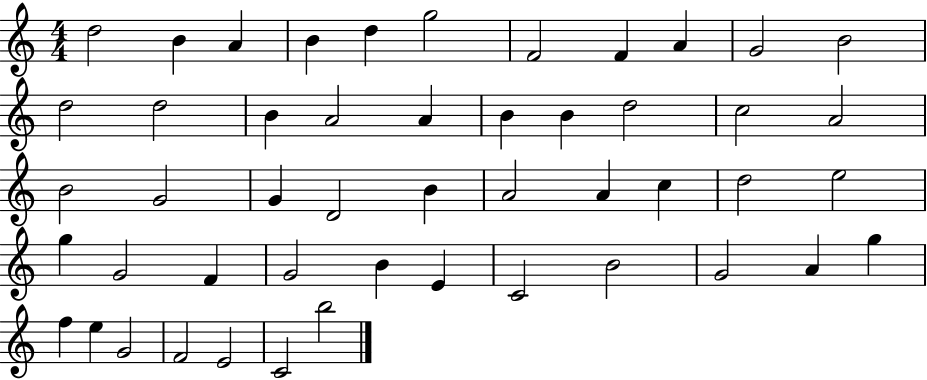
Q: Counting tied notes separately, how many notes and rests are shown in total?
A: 49